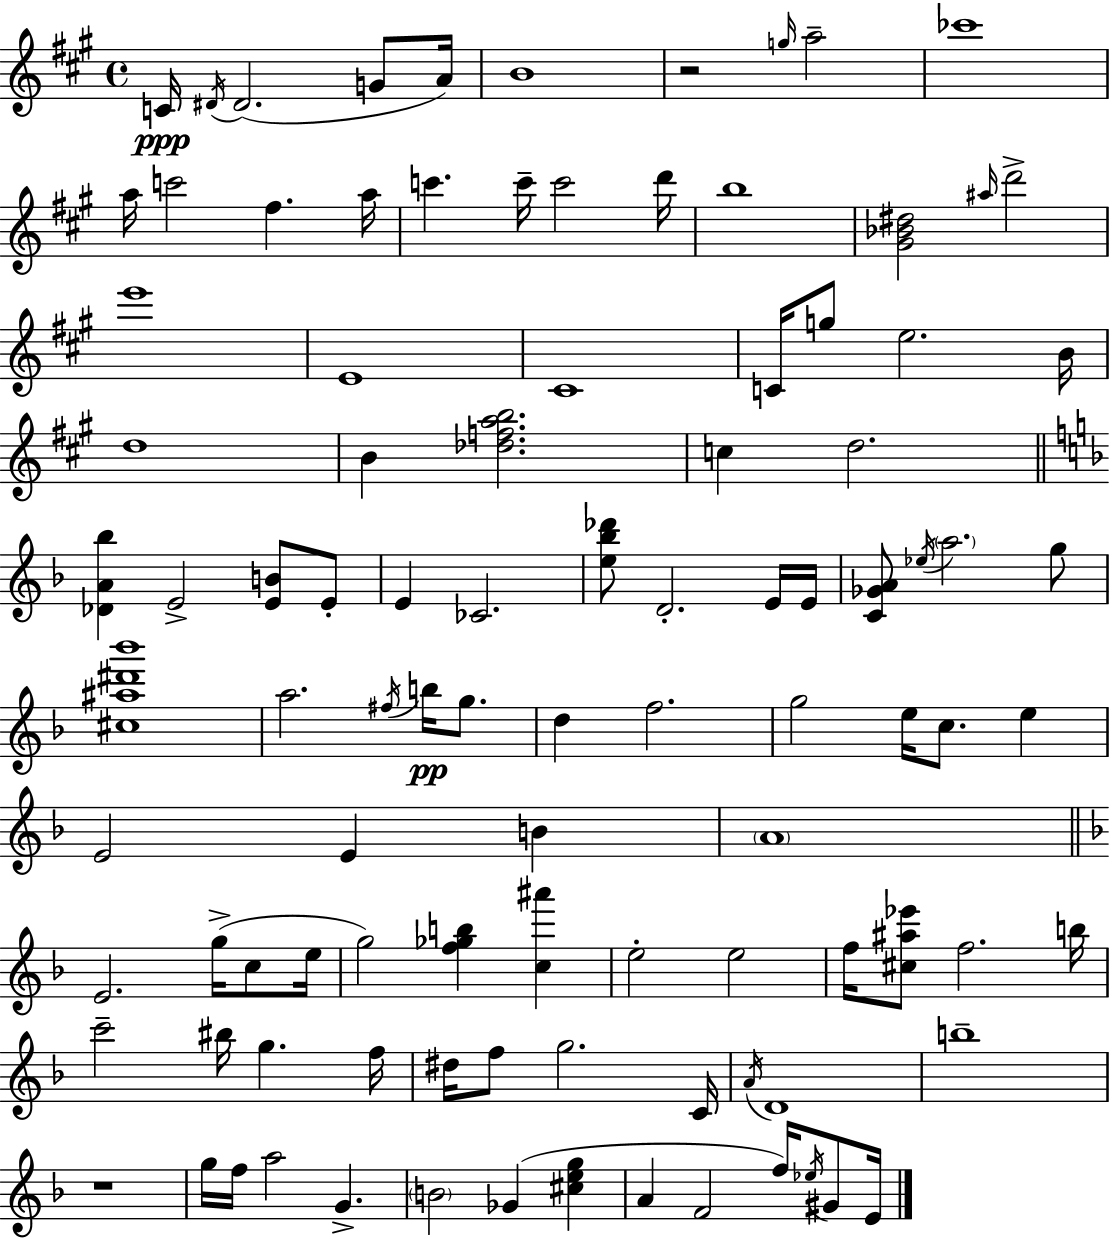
X:1
T:
M:C
L:1/8
K:A
!ppp!=C/2 {/^D/2} (^D6 =G A/2) | B8 | z4 {=g/2} !tenuto!a4 | _c'8 |
a/2 =c'4 f3 a/2 | =c'3 !tenuto!=c'/2 =c'4 d'/2 | b8 | [G_B^d]4 {^a/2} !accent!=d'4 |
e'8 | E8 | C8 | =C/2 =g e6 B/2 |
d8 | B2 [_d=fab]6 | =c2 d6 ||
K:F
[_DAb]2 !accent!E4 [E=B] .E | E2 _C6 | [eb_d'] .=D6 E/2 E/2 | [C_GA] {/_e/2} a6 =g |
[^c^a^d'b']8 | a6 {/^f/2} !pp!=b/2 g3/2 | d2 f6 | g4 e/2 c3/2 e2 |
E4 E2 =B2 | A8 ||
K:F
E6 (!accent!g/2 c e/2 | g4) [f_g=b]2 [c^a']2 | .e4 e4 | f/2 [^c^a_e'] f6 =b/2 |
!tenuto!c'4 ^b/2 g3 f/2 | ^d/2 f g6 C/2 | {/A/2} D8 | !tenuto!=b8 |
z8 | g/2 f/2 a4 !accent!G3 | =B4 (_G2 [^ce=g]2 | A2 F4 f/2) {/_e/2} ^G =E/2 |]